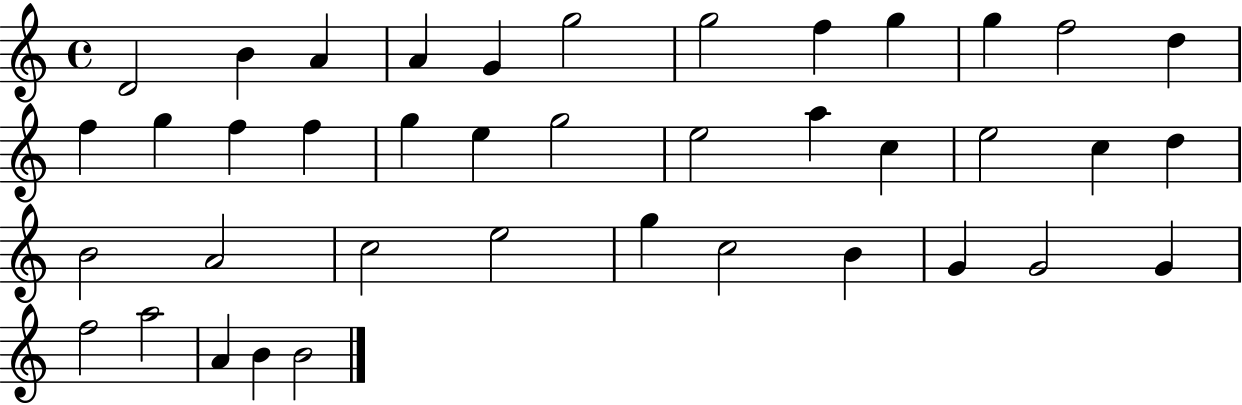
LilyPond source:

{
  \clef treble
  \time 4/4
  \defaultTimeSignature
  \key c \major
  d'2 b'4 a'4 | a'4 g'4 g''2 | g''2 f''4 g''4 | g''4 f''2 d''4 | \break f''4 g''4 f''4 f''4 | g''4 e''4 g''2 | e''2 a''4 c''4 | e''2 c''4 d''4 | \break b'2 a'2 | c''2 e''2 | g''4 c''2 b'4 | g'4 g'2 g'4 | \break f''2 a''2 | a'4 b'4 b'2 | \bar "|."
}